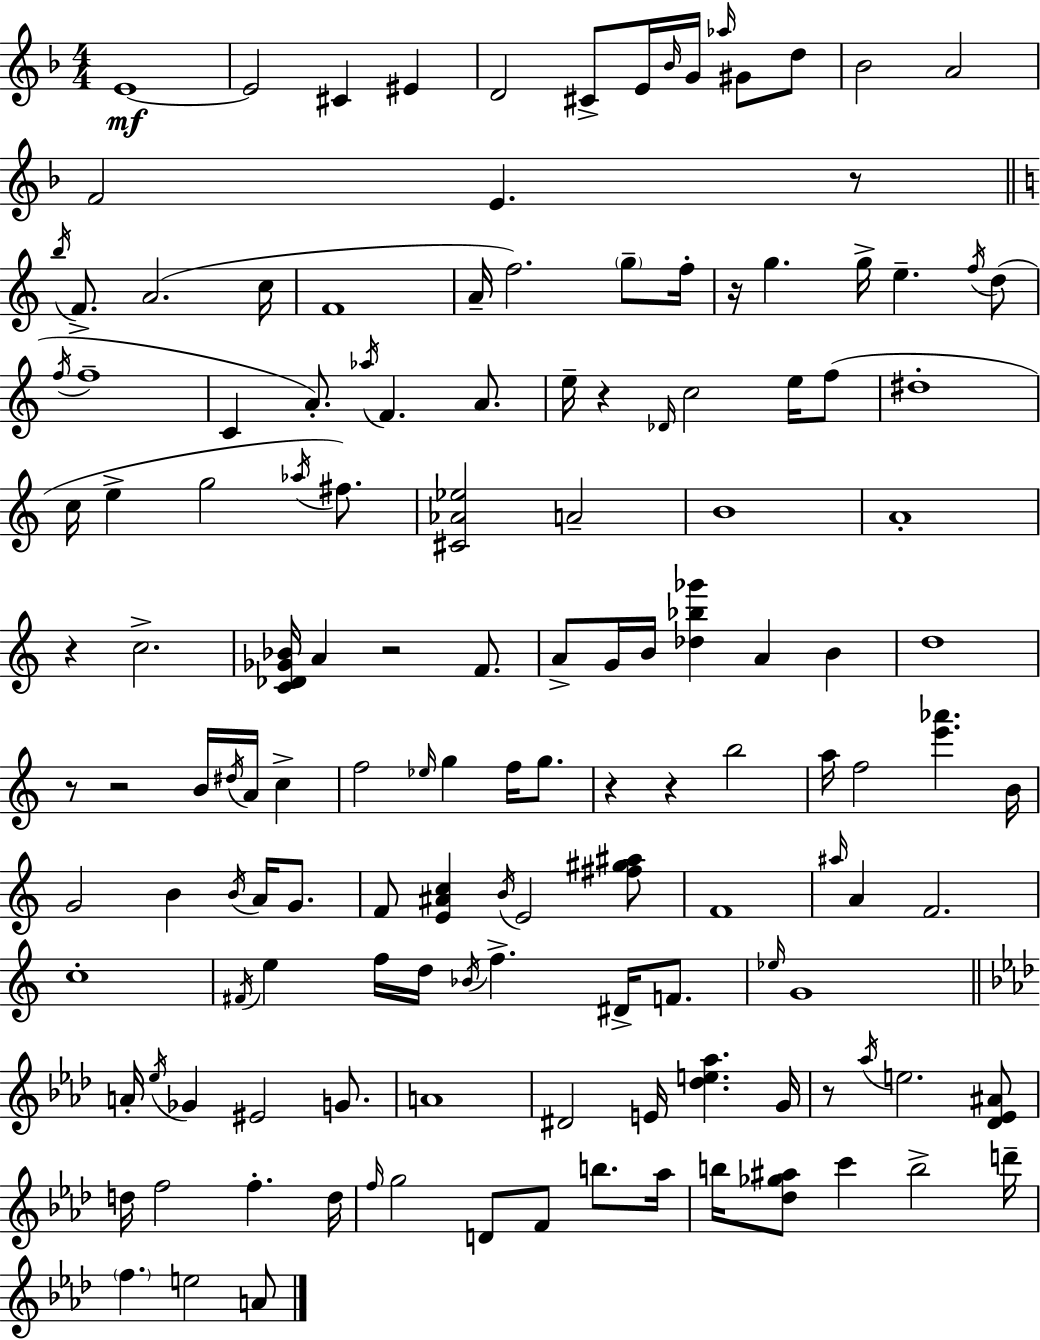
{
  \clef treble
  \numericTimeSignature
  \time 4/4
  \key d \minor
  e'1~\mf | e'2 cis'4 eis'4 | d'2 cis'8-> e'16 \grace { bes'16 } g'16 \grace { aes''16 } gis'8 d''8 | bes'2 a'2 | \break f'2 e'4. r8 | \bar "||" \break \key c \major \acciaccatura { b''16 } f'8.-> a'2.( c''16 | f'1 | a'16-- f''2.) \parenthesize g''8-- f''16-. | r16 g''4. g''16-> e''4.-- \acciaccatura { f''16 } d''8( | \break \acciaccatura { f''16 } f''1-- | c'4 a'8.-.) \acciaccatura { aes''16 } f'4. a'8. | e''16-- r4 \grace { des'16 } c''2 e''16 f''8( | dis''1-. | \break c''16 e''4-> g''2 \acciaccatura { aes''16 }) fis''8. | <cis' aes' ees''>2 a'2-- | b'1 | a'1-. | \break r4 c''2.-> | <c' des' ges' bes'>16 a'4 r2 f'8. | a'8-> g'16 b'16 <des'' bes'' ges'''>4 a'4 b'4 | d''1 | \break r8 r2 b'16 \acciaccatura { dis''16 } a'16 c''4-> | f''2 \grace { ees''16 } g''4 f''16 g''8. | r4 r4 b''2 | a''16 f''2 <e''' aes'''>4. b'16 | \break g'2 b'4 \acciaccatura { b'16 } a'16 g'8. | f'8 <e' ais' c''>4 \acciaccatura { b'16 } e'2 <fis'' gis'' ais''>8 | f'1 | \grace { ais''16 } a'4 f'2. | \break c''1-. | \acciaccatura { fis'16 } e''4 f''16 d''16 \acciaccatura { bes'16 } f''4.-> dis'16-> f'8. | \grace { ees''16 } g'1 | \bar "||" \break \key aes \major a'16-. \acciaccatura { ees''16 } ges'4 eis'2 g'8. | a'1 | dis'2 e'16 <des'' e'' aes''>4. g'16 | r8 \acciaccatura { aes''16 } e''2. <des' ees' ais'>8 | \break d''16 f''2 f''4.-. d''16 | \grace { f''16 } g''2 d'8 f'8 b''8. aes''16 | b''16 <des'' ges'' ais''>8 c'''4 b''2-> d'''16-- | \parenthesize f''4. e''2 a'8 | \break \bar "|."
}